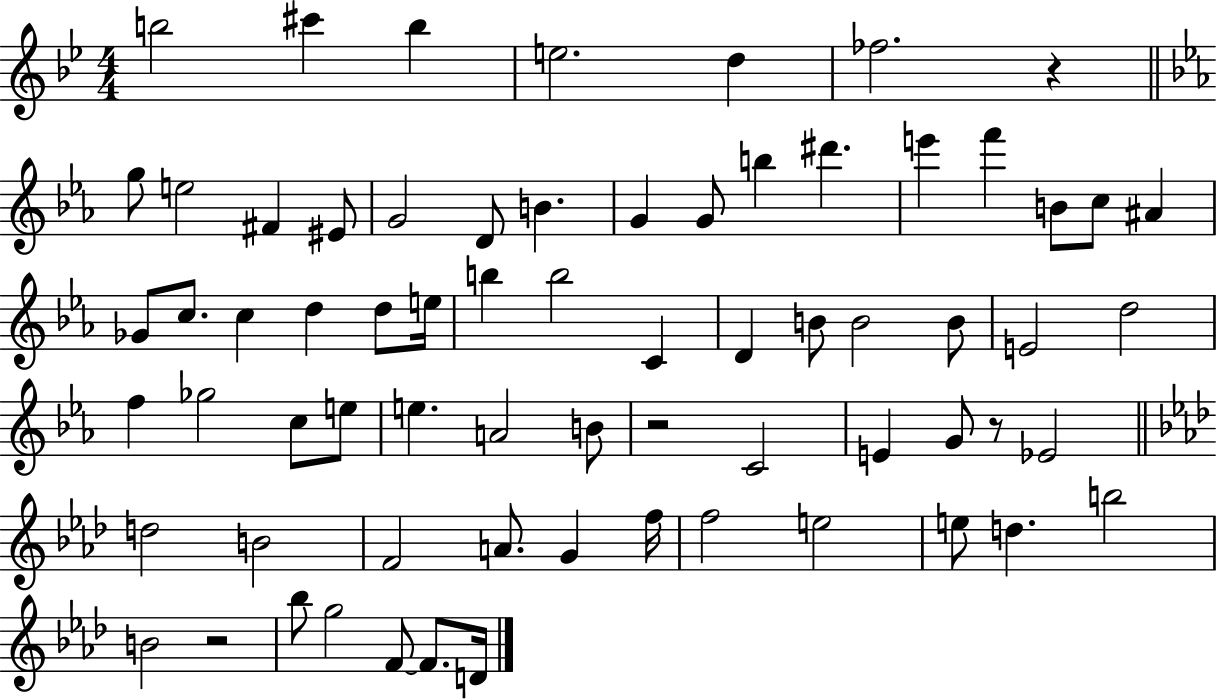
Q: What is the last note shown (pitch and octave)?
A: D4